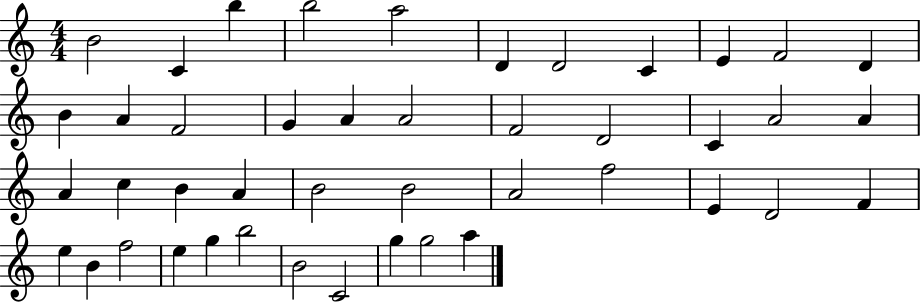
B4/h C4/q B5/q B5/h A5/h D4/q D4/h C4/q E4/q F4/h D4/q B4/q A4/q F4/h G4/q A4/q A4/h F4/h D4/h C4/q A4/h A4/q A4/q C5/q B4/q A4/q B4/h B4/h A4/h F5/h E4/q D4/h F4/q E5/q B4/q F5/h E5/q G5/q B5/h B4/h C4/h G5/q G5/h A5/q